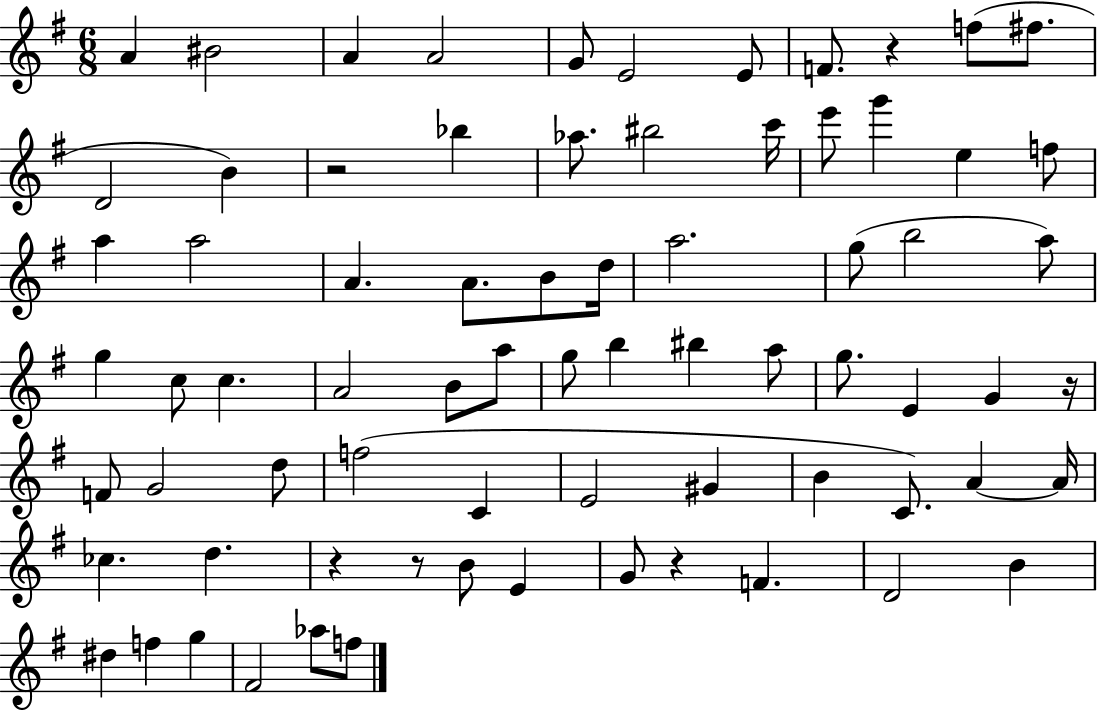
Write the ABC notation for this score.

X:1
T:
M:6/8
L:1/8
K:G
A2 ^B4 | A2 A4 | G E4 E | =F3/2 z2 (=f ^f3/2 |
D4 B2) | z4 _b2 | _a3/2 ^b4 c'/2 | e' g'2 e2 =f |
a2 a4 | A3 A3/2 B d/2 | a6 | (g b4 a) |
g2 c c3 | A4 B a | g b2 ^b2 a | g3/2 E2 G2 z/2 |
=F G4 d | (=f4 C2 | E4 ^G2 | B2 C3/2) A2- A/2 |
_c3 d3 | z2 z B E2 | G z2 =F3 | D4 B2 |
^d2 =f2 g2 | F4 _a =f |]